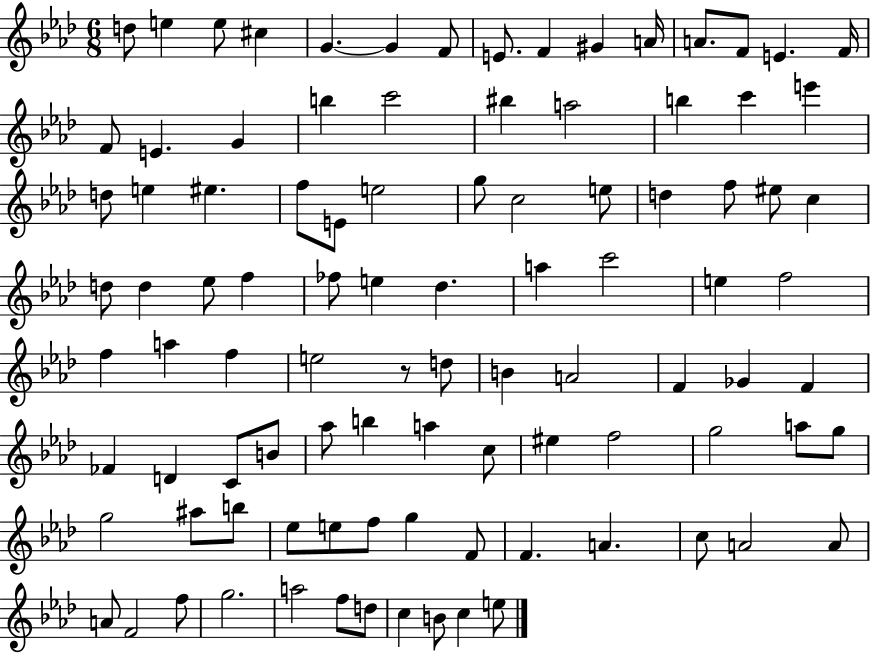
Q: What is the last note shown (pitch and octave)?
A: E5